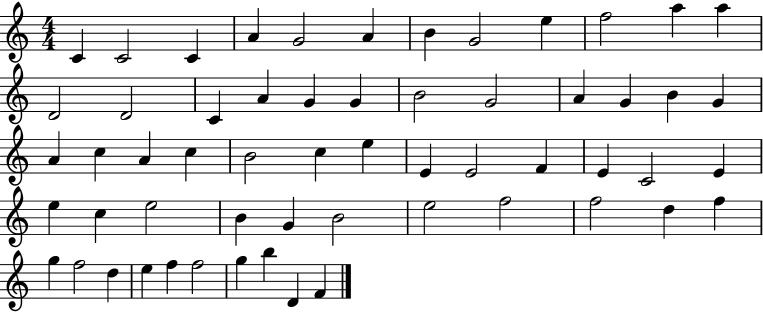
X:1
T:
M:4/4
L:1/8
K:C
C2 C4 C2 | A2 G4 A2 | B2 G4 e2 | f4 a2 a2 |
D4 D4 | C2 A2 G2 G2 | B4 G4 | A2 G2 B2 G2 |
A2 c2 A2 c2 | B4 c2 e2 | E2 E4 F2 | E2 C4 E2 |
e2 c2 e4 | B2 G2 B4 | e4 f4 | f4 d2 f2 |
g2 f4 d2 | e2 f2 f4 | g2 b2 D2 F2 |]